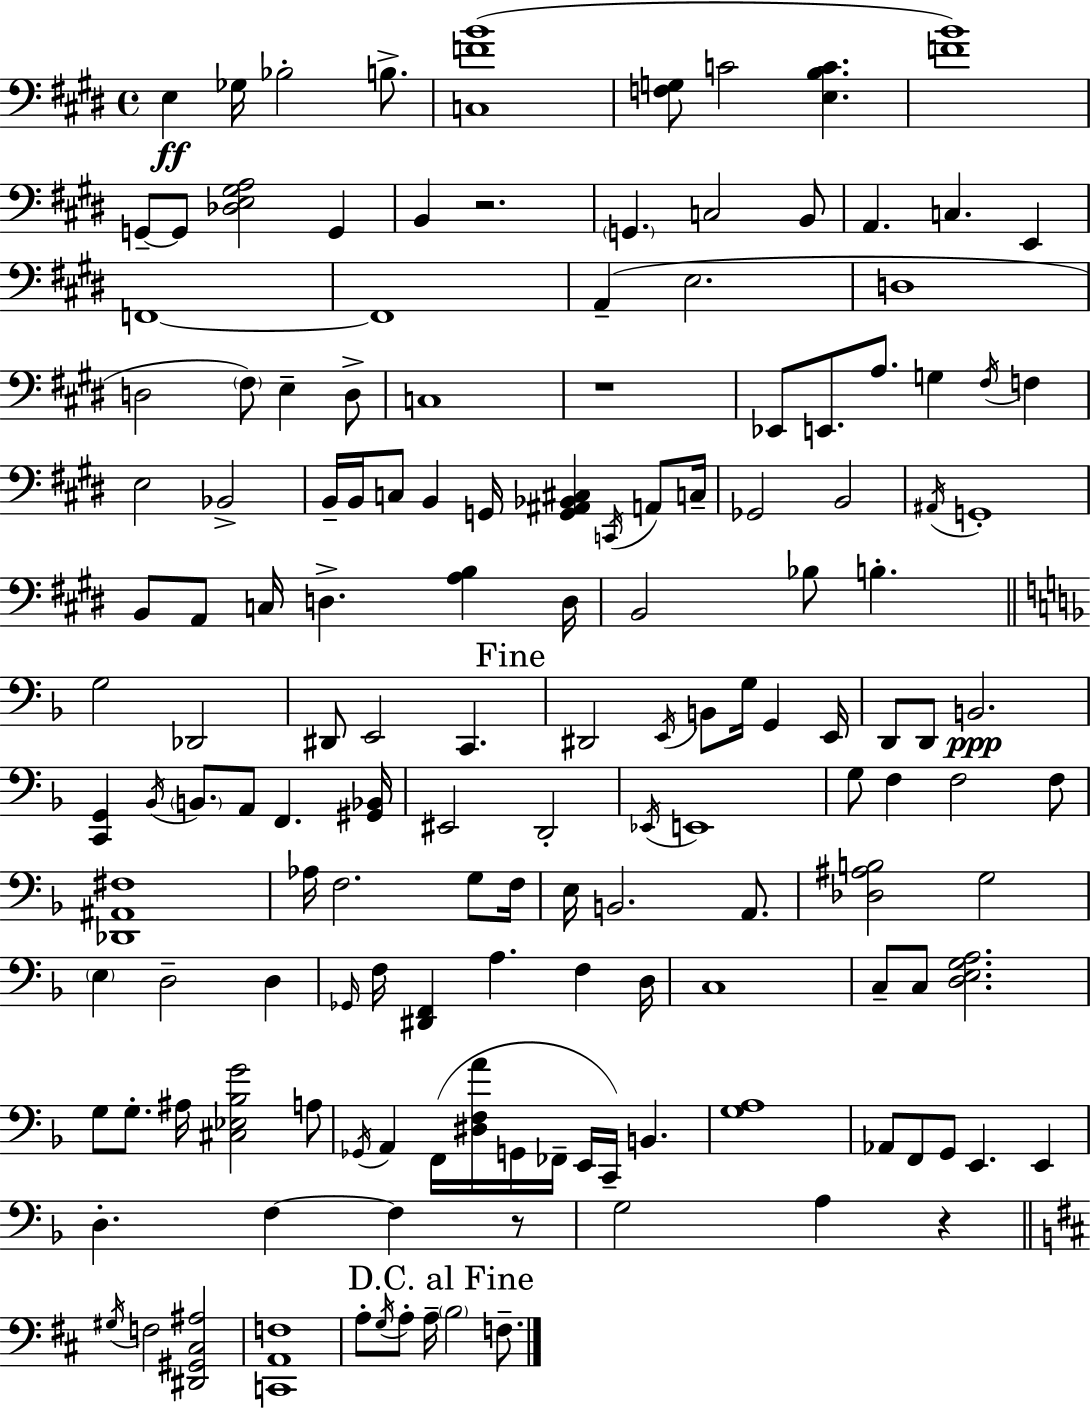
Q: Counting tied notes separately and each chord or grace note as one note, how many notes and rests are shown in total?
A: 150